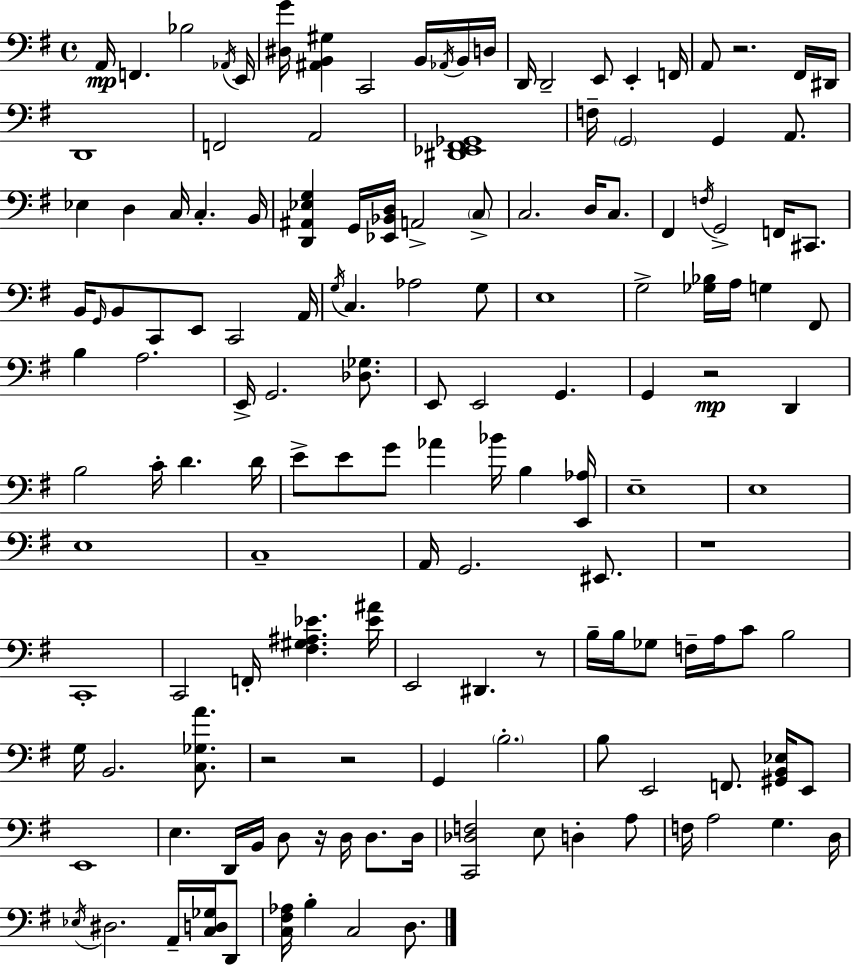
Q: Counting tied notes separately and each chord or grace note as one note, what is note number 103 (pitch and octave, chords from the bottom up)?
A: A3